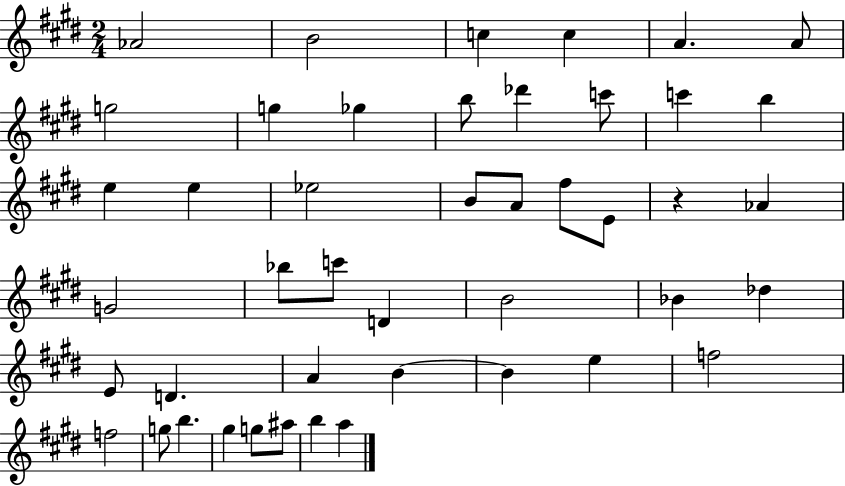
Ab4/h B4/h C5/q C5/q A4/q. A4/e G5/h G5/q Gb5/q B5/e Db6/q C6/e C6/q B5/q E5/q E5/q Eb5/h B4/e A4/e F#5/e E4/e R/q Ab4/q G4/h Bb5/e C6/e D4/q B4/h Bb4/q Db5/q E4/e D4/q. A4/q B4/q B4/q E5/q F5/h F5/h G5/e B5/q. G#5/q G5/e A#5/e B5/q A5/q